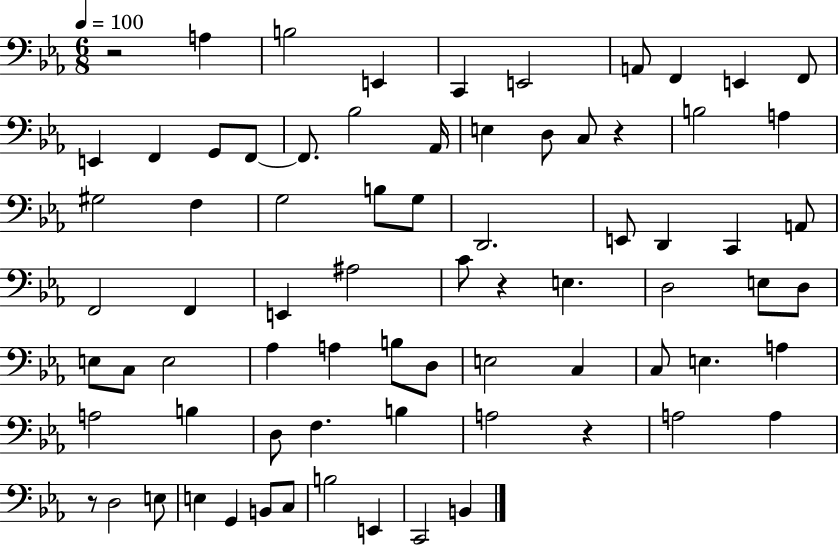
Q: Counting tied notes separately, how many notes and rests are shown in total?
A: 75